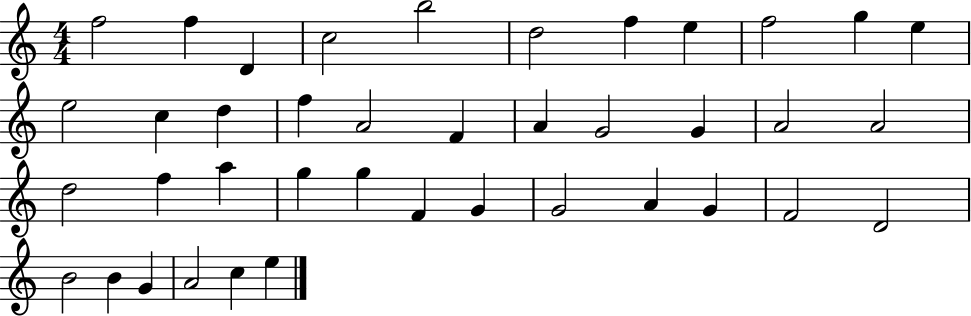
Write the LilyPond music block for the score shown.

{
  \clef treble
  \numericTimeSignature
  \time 4/4
  \key c \major
  f''2 f''4 d'4 | c''2 b''2 | d''2 f''4 e''4 | f''2 g''4 e''4 | \break e''2 c''4 d''4 | f''4 a'2 f'4 | a'4 g'2 g'4 | a'2 a'2 | \break d''2 f''4 a''4 | g''4 g''4 f'4 g'4 | g'2 a'4 g'4 | f'2 d'2 | \break b'2 b'4 g'4 | a'2 c''4 e''4 | \bar "|."
}